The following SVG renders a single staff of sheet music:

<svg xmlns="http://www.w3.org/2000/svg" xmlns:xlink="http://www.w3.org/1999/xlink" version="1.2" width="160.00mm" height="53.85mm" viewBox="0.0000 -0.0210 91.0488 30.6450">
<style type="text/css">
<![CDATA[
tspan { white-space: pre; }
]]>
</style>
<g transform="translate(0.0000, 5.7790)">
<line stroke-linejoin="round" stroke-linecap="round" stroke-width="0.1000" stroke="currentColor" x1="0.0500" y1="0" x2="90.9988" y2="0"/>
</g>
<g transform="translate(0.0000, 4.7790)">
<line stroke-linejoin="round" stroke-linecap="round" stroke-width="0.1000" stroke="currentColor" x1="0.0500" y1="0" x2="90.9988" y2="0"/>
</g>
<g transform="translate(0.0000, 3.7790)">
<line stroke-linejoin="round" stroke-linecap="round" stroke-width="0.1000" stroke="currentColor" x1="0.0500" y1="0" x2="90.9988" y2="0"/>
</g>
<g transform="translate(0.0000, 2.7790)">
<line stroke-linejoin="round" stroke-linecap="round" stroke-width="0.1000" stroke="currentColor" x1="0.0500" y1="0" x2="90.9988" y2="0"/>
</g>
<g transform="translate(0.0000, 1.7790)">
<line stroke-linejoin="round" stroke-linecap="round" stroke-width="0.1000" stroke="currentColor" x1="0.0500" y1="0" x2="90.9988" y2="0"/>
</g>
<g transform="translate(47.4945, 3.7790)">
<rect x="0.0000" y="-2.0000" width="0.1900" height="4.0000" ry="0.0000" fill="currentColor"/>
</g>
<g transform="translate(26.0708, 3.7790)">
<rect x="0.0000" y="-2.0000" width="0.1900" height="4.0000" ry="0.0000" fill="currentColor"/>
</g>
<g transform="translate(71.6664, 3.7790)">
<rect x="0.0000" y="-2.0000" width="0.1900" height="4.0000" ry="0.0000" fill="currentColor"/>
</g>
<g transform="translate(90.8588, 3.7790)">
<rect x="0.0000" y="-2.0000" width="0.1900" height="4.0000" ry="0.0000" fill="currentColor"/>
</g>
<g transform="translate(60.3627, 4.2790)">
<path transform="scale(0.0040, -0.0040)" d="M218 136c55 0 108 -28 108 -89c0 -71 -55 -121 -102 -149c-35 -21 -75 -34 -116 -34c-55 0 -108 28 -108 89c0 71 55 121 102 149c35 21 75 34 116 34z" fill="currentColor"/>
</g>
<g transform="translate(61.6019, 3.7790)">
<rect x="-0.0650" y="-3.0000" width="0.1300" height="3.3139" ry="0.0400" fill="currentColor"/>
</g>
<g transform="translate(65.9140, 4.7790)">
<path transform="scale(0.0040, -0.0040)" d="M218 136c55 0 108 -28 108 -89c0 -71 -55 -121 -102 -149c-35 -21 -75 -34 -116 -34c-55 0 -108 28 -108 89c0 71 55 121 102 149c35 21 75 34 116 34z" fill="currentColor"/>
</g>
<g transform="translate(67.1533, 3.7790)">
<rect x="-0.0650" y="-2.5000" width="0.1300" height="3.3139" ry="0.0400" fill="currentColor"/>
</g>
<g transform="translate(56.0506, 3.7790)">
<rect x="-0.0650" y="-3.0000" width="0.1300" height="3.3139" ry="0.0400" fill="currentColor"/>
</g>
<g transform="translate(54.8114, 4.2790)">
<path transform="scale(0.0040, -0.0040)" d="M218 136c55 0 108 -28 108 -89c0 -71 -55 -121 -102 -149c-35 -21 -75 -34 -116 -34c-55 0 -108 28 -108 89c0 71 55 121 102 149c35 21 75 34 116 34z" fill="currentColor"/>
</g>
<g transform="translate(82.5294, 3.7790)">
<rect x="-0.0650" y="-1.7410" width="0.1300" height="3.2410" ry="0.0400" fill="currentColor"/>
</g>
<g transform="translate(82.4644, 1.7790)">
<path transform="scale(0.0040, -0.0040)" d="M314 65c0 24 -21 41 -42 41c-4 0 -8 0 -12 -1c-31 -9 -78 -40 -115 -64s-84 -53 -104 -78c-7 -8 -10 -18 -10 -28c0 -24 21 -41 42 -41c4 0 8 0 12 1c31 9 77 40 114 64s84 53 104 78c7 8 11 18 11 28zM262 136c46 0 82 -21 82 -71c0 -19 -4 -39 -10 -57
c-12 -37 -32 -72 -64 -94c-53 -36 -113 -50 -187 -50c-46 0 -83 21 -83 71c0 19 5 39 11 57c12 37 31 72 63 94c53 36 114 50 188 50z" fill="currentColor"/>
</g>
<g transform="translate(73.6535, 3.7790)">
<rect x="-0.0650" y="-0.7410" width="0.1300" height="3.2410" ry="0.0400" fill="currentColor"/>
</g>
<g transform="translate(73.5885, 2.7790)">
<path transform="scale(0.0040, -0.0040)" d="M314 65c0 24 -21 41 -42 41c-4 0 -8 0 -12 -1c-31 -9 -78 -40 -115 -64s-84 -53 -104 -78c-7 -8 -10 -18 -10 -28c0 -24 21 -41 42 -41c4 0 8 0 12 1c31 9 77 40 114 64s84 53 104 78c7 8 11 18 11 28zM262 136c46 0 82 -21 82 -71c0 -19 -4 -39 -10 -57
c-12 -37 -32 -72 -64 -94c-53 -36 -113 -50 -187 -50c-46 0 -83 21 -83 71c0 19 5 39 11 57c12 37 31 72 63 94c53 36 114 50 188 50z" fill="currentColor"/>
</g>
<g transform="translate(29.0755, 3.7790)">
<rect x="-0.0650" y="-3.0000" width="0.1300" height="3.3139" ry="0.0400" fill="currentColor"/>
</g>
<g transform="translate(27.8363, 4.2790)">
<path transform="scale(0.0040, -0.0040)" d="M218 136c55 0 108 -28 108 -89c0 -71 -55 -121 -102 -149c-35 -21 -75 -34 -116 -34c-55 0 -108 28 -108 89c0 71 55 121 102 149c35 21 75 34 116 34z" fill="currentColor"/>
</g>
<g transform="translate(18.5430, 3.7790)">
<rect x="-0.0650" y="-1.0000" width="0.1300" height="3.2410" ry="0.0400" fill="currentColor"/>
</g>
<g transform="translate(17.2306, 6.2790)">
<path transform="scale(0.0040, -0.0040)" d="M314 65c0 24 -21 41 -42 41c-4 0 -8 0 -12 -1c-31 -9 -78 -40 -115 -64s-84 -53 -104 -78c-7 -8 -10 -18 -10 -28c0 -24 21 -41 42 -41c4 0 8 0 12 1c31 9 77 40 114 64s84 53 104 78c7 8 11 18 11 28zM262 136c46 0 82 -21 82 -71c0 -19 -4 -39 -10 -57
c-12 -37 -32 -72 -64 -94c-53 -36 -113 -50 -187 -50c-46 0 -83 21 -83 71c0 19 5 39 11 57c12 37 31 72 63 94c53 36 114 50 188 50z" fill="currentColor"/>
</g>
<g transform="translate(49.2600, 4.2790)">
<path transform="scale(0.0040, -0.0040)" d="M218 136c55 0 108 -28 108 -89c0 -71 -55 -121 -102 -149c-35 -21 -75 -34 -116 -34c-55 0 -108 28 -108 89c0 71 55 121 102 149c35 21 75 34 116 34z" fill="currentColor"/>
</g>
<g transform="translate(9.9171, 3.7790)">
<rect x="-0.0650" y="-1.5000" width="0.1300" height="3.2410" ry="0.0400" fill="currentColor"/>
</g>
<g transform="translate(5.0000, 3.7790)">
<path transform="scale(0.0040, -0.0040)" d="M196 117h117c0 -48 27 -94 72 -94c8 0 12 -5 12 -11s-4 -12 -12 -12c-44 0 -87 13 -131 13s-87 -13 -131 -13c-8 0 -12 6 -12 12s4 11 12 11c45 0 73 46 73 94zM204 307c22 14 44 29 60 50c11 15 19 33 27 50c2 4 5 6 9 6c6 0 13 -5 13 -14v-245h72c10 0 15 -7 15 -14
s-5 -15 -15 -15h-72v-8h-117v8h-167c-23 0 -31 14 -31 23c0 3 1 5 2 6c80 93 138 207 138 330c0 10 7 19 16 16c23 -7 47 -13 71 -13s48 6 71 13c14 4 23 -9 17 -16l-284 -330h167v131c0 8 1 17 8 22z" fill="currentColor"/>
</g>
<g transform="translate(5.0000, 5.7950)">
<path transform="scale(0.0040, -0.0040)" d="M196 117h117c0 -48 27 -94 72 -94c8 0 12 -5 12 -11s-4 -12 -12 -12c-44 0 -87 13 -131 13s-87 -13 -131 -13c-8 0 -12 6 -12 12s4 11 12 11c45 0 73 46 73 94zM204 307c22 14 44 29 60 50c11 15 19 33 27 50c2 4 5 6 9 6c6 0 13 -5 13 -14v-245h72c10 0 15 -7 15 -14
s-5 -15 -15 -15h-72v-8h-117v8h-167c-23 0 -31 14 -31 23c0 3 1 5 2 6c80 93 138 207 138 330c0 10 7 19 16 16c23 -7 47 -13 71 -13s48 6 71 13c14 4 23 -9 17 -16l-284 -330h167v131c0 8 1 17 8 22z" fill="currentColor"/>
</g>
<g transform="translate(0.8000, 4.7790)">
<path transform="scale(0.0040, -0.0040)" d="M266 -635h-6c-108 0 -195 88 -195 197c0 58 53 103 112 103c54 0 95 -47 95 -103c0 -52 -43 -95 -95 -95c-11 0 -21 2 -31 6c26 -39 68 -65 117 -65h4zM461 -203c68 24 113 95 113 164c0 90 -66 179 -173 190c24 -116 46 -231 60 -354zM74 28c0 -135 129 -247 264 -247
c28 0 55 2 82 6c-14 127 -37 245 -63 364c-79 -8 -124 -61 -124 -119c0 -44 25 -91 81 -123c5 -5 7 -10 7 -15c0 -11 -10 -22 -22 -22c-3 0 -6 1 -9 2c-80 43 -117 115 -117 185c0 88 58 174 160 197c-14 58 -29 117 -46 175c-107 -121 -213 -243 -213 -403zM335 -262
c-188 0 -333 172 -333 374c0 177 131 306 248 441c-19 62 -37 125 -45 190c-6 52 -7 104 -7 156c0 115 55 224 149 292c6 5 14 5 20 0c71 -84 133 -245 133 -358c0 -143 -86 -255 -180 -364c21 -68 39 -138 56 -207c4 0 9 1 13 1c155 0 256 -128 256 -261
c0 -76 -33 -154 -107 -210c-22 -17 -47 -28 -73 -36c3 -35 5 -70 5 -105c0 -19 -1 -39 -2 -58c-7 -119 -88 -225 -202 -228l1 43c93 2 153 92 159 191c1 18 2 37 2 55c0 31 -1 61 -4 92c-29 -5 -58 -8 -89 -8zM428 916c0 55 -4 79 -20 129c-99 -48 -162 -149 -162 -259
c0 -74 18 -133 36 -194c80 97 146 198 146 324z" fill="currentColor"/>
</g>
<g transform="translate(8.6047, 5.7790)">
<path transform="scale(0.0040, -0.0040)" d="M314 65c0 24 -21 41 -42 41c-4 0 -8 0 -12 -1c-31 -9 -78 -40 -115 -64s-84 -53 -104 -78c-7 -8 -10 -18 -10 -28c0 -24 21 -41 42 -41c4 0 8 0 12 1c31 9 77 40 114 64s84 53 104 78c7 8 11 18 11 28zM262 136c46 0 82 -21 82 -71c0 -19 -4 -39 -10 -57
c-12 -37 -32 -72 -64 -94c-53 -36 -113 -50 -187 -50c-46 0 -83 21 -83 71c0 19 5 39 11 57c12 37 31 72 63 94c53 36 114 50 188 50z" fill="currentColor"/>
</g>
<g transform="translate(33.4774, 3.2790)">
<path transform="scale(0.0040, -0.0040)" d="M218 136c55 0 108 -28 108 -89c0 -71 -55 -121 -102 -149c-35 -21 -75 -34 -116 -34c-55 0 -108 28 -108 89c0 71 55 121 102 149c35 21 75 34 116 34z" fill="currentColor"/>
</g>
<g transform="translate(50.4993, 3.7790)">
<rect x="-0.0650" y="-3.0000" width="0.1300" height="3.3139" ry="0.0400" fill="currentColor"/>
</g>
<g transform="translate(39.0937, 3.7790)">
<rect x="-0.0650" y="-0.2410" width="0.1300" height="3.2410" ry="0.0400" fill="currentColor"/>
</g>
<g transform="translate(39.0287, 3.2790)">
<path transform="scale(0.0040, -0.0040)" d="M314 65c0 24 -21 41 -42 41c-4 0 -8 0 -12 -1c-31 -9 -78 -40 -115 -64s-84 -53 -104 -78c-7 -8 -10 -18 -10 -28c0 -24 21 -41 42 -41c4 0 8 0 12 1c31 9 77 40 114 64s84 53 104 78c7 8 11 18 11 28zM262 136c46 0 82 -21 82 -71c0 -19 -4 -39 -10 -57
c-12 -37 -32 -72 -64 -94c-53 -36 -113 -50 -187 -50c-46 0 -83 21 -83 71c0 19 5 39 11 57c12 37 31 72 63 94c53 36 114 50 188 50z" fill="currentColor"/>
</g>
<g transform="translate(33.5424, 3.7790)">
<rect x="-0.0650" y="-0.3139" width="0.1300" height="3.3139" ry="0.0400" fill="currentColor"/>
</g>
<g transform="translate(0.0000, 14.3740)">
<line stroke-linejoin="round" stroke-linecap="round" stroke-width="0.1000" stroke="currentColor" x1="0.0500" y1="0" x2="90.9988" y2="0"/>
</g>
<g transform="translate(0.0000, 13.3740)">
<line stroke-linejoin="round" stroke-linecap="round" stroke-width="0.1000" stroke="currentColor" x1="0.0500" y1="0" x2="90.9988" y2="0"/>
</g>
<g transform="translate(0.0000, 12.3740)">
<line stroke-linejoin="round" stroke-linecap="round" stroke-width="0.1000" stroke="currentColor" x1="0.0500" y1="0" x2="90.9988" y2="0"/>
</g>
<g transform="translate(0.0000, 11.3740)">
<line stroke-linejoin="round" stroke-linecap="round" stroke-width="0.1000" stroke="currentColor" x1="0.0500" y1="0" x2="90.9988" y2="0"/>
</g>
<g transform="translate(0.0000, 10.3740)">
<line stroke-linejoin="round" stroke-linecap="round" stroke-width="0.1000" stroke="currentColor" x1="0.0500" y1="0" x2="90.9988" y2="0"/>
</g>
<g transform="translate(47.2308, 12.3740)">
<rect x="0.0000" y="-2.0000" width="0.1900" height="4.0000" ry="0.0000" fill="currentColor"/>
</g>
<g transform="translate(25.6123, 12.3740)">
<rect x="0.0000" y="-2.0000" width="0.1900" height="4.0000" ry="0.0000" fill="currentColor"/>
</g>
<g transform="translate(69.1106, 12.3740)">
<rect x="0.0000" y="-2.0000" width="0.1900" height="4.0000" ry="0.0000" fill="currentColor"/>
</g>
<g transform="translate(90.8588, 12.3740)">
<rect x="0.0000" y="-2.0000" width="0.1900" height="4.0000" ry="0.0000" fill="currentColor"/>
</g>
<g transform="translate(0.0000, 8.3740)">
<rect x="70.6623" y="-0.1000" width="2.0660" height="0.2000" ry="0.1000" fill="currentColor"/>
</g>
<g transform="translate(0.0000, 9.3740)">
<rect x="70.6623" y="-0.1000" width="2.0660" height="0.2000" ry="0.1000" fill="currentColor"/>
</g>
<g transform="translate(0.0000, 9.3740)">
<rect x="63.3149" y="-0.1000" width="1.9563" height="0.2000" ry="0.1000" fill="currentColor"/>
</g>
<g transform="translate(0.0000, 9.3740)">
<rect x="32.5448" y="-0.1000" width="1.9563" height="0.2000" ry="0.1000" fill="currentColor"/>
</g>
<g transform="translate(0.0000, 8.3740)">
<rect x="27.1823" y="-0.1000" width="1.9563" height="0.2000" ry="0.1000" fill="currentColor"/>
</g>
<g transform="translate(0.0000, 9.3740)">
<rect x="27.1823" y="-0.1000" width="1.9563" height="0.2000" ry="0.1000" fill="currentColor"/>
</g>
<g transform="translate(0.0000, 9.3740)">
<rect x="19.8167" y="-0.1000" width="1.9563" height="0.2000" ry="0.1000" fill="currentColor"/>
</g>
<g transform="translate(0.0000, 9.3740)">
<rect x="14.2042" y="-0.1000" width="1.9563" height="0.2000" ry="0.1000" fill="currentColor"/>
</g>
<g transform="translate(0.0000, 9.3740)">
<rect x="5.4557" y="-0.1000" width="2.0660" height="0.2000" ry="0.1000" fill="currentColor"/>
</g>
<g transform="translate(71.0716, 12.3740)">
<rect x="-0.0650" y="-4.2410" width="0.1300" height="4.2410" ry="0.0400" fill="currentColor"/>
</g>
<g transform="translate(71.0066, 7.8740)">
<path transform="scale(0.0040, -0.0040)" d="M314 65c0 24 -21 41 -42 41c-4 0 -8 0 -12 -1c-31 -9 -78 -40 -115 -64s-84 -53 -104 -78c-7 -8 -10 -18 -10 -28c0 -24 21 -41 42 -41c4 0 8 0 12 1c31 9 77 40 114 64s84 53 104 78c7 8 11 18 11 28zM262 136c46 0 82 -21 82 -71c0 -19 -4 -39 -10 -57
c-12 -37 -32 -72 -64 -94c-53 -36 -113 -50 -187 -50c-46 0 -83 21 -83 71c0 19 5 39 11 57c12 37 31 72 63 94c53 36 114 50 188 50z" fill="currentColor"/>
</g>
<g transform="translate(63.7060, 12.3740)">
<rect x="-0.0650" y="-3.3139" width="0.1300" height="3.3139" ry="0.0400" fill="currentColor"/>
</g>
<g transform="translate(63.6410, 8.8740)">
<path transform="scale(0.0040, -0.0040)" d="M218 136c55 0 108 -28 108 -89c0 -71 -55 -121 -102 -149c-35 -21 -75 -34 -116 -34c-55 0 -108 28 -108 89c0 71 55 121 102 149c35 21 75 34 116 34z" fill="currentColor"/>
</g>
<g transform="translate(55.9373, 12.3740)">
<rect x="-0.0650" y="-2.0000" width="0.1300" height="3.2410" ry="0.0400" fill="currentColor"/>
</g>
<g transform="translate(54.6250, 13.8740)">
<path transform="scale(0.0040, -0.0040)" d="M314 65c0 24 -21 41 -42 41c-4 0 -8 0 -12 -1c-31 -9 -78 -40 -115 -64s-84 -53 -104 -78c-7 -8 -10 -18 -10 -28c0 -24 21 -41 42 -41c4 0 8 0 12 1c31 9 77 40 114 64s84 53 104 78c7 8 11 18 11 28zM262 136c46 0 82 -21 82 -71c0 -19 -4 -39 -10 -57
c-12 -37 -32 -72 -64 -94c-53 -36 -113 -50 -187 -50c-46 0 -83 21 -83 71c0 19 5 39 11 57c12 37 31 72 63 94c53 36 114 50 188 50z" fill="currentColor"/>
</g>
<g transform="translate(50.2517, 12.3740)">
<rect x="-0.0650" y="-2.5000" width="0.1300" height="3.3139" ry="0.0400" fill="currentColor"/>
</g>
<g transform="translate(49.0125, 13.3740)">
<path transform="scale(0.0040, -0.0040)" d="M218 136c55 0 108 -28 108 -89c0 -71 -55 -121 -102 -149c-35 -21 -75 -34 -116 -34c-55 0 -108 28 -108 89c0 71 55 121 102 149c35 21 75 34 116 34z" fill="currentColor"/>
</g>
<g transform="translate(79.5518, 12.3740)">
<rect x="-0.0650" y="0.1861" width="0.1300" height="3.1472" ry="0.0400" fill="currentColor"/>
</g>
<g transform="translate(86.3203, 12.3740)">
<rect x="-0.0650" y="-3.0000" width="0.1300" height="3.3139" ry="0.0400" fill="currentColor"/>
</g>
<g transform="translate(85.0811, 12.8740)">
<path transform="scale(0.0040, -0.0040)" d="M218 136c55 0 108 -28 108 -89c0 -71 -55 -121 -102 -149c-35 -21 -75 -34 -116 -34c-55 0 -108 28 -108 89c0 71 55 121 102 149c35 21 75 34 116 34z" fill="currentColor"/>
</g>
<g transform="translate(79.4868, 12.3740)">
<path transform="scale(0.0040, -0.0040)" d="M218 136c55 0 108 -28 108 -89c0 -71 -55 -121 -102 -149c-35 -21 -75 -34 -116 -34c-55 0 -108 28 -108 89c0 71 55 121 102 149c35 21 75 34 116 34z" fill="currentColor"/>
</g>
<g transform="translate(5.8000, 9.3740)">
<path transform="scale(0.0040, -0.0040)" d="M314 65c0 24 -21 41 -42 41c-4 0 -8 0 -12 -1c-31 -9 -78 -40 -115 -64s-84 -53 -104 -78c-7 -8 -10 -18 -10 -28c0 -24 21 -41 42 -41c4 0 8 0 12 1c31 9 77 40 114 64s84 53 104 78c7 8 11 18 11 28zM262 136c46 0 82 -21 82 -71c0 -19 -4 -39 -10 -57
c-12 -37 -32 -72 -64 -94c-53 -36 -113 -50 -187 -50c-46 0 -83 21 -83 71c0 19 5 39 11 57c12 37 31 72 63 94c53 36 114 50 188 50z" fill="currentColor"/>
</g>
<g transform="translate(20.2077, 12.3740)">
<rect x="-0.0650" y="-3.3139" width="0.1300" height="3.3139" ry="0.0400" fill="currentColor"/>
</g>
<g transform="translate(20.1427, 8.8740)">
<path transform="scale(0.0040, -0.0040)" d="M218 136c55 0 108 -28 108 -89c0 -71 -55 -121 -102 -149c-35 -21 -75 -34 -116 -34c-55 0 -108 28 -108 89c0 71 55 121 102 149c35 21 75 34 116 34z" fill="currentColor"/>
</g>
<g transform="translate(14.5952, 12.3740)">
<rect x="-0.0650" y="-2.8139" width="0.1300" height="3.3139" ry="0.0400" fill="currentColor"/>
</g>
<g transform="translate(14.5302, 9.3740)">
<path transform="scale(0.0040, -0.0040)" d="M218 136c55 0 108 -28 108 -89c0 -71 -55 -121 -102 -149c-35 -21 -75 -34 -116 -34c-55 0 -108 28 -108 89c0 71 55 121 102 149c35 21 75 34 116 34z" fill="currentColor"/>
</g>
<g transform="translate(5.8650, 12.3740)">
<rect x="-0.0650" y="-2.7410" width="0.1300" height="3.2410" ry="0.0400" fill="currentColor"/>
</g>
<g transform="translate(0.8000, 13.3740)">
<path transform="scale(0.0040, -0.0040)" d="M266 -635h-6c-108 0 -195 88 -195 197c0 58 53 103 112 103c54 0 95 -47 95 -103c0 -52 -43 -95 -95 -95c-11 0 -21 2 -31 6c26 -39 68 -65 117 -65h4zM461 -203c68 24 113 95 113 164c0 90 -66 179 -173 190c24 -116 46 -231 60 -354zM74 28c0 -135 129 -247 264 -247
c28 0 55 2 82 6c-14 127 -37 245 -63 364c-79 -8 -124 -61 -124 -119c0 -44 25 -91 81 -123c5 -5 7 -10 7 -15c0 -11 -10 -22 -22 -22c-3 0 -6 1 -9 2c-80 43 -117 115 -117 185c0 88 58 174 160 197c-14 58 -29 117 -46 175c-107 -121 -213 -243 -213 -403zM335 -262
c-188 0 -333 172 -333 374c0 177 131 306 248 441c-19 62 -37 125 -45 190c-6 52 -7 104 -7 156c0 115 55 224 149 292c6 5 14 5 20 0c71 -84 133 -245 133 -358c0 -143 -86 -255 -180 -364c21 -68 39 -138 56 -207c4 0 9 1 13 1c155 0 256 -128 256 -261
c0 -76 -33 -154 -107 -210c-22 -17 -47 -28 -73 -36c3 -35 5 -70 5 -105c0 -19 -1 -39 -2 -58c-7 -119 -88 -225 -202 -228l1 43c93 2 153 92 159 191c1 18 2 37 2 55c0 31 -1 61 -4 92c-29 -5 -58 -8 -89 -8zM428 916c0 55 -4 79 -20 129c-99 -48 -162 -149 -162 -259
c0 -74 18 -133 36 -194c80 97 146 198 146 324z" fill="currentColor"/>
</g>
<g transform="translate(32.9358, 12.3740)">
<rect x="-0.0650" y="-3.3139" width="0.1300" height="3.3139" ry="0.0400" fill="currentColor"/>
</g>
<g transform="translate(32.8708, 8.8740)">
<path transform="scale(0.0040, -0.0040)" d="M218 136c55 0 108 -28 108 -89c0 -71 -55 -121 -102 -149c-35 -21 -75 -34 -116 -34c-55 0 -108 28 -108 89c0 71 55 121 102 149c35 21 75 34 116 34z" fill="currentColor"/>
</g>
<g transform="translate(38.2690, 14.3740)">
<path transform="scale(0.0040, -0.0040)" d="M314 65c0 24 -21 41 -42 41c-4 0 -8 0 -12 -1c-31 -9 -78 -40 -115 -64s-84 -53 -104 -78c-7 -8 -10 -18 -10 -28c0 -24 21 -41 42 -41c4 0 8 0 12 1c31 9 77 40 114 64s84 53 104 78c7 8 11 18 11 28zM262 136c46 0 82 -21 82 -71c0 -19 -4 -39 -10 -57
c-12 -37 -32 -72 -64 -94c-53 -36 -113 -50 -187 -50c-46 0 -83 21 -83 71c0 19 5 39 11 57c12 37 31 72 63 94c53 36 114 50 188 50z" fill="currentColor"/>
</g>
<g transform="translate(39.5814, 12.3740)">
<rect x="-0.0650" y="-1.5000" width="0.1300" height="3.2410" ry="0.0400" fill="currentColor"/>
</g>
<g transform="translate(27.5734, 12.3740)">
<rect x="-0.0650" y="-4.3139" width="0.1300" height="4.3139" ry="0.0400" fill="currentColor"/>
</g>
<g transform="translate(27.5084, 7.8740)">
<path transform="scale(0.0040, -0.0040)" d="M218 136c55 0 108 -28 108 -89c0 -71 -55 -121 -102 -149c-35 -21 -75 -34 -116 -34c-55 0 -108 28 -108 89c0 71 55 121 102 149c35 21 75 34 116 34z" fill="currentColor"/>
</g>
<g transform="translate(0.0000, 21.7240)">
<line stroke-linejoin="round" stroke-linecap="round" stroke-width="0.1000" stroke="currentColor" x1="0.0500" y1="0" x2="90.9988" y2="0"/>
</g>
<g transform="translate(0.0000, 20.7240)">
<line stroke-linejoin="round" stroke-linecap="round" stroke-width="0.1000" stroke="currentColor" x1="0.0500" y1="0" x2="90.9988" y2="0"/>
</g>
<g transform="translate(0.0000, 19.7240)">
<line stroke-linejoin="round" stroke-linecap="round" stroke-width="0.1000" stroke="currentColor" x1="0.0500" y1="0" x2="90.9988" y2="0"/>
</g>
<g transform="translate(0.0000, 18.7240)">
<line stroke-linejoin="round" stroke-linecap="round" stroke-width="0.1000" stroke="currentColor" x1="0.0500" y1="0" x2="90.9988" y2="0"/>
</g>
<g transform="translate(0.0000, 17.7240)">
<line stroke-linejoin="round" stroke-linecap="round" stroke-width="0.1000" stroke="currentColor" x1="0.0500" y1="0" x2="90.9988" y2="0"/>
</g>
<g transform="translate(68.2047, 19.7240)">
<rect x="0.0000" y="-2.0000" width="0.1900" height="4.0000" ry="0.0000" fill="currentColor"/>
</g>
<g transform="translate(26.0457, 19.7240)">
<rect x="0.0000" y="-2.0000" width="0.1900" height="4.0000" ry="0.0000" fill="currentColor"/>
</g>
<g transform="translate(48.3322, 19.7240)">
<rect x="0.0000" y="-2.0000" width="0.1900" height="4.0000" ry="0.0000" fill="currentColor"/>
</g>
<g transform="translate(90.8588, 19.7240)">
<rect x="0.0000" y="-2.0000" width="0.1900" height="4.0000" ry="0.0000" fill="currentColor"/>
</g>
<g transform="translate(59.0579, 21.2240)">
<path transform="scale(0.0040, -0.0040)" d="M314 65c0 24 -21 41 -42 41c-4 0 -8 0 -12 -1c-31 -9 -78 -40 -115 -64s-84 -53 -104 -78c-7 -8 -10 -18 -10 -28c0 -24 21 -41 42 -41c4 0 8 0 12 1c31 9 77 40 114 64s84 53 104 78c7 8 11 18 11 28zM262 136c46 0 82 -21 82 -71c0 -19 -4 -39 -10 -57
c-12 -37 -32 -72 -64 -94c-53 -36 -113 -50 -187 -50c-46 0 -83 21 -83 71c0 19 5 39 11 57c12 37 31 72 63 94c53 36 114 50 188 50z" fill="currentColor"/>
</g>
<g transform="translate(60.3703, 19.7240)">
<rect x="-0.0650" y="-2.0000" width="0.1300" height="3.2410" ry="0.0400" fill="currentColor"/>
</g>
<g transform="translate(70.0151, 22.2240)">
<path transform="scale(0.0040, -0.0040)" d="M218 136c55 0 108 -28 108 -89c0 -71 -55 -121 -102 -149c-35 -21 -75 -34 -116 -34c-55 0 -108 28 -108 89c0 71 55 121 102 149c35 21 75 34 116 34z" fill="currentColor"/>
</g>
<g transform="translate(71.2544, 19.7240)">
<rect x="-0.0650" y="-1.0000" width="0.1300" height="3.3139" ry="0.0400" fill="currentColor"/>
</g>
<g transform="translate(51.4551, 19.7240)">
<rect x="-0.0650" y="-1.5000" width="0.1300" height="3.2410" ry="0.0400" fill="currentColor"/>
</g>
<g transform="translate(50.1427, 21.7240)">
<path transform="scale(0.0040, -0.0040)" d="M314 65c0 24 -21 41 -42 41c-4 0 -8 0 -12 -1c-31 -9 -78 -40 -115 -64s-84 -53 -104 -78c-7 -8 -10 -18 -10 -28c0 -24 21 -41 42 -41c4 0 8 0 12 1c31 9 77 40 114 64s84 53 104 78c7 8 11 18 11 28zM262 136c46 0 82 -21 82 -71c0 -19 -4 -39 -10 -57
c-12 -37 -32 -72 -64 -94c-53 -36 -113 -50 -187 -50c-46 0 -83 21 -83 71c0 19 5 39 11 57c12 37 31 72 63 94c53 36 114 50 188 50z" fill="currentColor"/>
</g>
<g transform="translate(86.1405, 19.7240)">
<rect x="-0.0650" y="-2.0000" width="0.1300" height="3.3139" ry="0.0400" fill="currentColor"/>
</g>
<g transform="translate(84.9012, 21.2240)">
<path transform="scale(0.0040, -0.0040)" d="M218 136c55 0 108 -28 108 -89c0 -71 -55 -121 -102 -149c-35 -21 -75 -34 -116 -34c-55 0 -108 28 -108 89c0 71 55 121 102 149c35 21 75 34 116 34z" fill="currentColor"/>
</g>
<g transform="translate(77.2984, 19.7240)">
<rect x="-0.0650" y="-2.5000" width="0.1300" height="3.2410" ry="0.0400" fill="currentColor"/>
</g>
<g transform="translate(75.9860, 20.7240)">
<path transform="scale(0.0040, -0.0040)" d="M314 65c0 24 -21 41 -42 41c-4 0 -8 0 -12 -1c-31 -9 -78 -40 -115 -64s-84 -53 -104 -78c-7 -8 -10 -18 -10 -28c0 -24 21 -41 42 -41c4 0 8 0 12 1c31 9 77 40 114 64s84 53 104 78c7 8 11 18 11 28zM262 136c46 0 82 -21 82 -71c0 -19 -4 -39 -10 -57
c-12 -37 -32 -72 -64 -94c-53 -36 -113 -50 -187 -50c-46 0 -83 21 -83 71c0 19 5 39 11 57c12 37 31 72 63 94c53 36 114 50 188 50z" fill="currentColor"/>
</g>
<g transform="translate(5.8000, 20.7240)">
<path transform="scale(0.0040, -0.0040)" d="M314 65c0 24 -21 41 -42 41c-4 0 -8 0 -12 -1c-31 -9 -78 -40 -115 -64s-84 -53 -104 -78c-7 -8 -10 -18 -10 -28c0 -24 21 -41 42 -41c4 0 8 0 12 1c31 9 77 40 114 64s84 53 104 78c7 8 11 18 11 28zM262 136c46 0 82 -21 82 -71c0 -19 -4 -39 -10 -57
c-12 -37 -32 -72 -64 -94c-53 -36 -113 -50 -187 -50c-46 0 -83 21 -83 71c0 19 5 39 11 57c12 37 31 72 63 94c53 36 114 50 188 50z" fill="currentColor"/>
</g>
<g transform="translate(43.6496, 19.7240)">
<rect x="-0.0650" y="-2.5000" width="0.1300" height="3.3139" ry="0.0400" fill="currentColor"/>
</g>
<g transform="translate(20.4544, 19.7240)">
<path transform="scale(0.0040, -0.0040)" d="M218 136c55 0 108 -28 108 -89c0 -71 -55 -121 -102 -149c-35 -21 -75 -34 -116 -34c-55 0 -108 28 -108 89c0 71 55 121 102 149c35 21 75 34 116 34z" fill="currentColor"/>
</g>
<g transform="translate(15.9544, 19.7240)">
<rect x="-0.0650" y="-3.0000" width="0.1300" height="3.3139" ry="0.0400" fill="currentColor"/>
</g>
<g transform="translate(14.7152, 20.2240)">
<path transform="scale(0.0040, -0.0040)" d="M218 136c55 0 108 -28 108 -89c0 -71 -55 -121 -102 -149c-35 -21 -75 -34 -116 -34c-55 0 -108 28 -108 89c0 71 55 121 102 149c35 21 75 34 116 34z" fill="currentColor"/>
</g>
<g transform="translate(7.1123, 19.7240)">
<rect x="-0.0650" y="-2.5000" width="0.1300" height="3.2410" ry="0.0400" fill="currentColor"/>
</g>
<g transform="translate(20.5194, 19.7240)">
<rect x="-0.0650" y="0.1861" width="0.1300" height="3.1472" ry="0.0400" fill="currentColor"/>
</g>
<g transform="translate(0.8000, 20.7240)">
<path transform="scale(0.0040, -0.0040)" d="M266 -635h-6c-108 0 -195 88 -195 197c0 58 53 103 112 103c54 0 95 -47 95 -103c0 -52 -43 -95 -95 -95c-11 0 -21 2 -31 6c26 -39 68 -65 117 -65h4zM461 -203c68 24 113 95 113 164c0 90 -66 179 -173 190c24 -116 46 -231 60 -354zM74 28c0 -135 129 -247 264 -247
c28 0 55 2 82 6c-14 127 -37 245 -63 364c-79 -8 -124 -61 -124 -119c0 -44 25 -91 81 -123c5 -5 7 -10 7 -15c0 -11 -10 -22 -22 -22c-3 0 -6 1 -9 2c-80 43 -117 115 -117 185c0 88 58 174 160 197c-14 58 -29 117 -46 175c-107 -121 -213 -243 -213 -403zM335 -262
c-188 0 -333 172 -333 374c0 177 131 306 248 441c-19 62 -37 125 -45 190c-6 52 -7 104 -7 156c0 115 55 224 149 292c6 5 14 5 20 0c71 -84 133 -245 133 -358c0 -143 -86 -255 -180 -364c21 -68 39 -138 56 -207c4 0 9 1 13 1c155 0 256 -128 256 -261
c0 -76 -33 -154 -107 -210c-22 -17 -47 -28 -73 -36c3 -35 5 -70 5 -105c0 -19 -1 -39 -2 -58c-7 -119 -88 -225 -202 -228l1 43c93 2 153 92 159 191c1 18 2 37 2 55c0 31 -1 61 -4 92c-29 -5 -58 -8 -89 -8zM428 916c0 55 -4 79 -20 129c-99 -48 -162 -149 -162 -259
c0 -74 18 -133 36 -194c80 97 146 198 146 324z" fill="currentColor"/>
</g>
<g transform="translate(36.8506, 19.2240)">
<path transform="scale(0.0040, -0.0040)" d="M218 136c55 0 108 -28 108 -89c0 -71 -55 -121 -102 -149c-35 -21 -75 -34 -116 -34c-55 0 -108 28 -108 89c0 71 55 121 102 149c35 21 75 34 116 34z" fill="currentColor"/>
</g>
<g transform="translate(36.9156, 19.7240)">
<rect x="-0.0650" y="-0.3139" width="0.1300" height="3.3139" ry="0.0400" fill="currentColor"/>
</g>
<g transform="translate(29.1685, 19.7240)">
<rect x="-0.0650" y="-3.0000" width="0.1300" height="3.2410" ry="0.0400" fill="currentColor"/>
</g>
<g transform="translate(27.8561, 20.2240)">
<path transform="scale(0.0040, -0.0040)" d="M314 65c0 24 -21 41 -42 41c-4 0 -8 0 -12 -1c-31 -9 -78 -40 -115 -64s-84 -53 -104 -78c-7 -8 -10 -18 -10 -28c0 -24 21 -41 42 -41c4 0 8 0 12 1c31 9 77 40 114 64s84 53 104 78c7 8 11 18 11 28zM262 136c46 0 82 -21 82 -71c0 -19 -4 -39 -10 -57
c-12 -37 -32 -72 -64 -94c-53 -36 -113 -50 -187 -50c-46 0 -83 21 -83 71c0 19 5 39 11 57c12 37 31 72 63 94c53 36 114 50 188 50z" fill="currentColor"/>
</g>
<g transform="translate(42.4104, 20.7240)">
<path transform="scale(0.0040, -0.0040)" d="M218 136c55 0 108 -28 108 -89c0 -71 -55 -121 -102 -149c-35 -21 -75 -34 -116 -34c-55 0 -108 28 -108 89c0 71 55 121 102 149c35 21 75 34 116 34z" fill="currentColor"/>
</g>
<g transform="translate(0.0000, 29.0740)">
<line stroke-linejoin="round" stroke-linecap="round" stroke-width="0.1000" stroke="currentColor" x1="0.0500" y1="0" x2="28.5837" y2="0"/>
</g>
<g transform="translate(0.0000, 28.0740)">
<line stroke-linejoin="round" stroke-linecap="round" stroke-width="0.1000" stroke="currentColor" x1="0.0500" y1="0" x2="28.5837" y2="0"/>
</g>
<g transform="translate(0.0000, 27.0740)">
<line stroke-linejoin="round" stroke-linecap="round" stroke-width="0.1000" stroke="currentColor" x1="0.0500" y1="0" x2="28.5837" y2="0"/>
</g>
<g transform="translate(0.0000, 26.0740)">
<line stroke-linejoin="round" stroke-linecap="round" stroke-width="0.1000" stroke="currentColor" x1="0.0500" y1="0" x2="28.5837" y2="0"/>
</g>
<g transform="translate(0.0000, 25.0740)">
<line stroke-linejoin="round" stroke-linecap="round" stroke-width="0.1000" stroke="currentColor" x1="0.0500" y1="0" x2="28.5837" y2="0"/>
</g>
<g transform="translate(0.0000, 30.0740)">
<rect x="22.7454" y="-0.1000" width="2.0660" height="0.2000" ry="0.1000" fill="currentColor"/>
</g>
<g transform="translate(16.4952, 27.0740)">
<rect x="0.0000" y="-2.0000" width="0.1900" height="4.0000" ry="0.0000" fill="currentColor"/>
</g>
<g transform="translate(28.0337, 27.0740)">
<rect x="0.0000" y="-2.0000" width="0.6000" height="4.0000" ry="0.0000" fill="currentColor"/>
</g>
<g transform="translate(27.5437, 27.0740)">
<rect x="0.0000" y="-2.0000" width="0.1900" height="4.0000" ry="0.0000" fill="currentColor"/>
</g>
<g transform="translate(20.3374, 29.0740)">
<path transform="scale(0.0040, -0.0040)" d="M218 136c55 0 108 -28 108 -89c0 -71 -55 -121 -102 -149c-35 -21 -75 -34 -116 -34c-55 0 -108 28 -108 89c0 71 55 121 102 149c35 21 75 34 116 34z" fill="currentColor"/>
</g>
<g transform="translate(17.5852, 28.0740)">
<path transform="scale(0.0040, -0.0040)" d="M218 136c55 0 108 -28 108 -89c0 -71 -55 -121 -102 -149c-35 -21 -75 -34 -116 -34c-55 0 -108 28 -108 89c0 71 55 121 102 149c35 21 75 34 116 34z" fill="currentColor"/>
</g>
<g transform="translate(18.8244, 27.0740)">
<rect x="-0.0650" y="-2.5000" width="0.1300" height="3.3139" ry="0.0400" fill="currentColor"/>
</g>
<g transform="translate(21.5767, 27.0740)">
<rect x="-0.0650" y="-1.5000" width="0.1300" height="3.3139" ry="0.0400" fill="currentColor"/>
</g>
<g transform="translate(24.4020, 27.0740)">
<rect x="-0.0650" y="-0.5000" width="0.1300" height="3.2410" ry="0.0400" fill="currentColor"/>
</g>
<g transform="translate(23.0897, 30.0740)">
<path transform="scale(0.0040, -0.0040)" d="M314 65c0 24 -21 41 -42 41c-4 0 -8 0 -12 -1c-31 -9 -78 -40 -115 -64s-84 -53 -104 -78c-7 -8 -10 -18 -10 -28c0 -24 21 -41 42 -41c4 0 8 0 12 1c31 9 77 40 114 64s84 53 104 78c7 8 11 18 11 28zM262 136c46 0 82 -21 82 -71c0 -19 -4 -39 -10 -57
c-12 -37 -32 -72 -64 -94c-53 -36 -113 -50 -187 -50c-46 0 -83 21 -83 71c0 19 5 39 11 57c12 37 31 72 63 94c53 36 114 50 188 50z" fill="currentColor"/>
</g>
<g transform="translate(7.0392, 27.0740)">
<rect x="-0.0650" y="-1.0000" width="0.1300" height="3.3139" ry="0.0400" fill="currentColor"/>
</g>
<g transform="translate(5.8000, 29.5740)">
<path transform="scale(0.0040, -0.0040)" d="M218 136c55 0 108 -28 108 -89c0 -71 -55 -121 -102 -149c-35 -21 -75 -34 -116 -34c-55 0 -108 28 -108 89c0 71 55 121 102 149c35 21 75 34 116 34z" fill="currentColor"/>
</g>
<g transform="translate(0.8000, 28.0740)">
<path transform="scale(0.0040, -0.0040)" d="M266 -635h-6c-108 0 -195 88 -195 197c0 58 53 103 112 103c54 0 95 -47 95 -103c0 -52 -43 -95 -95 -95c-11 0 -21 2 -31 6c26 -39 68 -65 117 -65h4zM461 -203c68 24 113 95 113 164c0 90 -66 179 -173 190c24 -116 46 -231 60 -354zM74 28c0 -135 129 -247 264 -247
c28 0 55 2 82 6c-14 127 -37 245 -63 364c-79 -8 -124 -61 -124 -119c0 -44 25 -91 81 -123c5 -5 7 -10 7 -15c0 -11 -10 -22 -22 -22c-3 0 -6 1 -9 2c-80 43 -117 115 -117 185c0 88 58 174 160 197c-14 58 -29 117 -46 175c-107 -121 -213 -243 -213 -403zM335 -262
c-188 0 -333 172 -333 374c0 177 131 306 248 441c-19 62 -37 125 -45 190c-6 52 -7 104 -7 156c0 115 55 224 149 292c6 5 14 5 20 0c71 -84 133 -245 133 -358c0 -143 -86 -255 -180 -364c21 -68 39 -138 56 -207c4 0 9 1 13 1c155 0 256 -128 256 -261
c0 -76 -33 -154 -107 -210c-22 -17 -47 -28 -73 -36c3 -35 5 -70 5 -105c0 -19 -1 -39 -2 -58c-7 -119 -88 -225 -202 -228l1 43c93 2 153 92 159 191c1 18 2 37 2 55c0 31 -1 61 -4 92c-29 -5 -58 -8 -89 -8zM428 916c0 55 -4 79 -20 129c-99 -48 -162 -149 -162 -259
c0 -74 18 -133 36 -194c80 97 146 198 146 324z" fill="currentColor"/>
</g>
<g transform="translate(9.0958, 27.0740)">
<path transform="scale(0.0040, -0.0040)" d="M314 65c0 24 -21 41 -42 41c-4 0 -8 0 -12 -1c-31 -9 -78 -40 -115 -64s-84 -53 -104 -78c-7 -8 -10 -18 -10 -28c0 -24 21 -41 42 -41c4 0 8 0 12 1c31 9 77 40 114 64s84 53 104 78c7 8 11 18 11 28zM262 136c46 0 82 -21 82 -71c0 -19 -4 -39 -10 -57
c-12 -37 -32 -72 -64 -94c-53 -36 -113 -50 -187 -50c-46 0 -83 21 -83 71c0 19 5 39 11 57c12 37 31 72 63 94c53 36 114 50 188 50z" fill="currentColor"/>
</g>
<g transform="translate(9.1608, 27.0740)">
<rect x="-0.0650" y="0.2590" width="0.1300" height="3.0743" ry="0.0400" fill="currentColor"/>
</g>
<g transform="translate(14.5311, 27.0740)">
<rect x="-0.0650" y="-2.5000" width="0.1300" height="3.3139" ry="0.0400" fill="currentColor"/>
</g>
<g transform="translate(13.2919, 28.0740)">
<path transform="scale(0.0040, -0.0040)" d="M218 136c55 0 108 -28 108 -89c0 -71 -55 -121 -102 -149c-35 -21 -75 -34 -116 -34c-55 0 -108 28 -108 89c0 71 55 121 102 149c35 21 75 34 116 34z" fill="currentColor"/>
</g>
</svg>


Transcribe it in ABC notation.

X:1
T:
M:4/4
L:1/8
K:C
E4 D4 | A2 c2 c4 | A2 A2 A2 G2 | d4 f4 |
a4 a2 b2 | d'2 b2 E4 | G2 F4 b2 | d'4 B2 A2 |
G4 A2 B2 | A4 c2 G2 | E4 F4 | D2 G4 F2 |
D2 B4 G2 | G2 E2 C4 |]